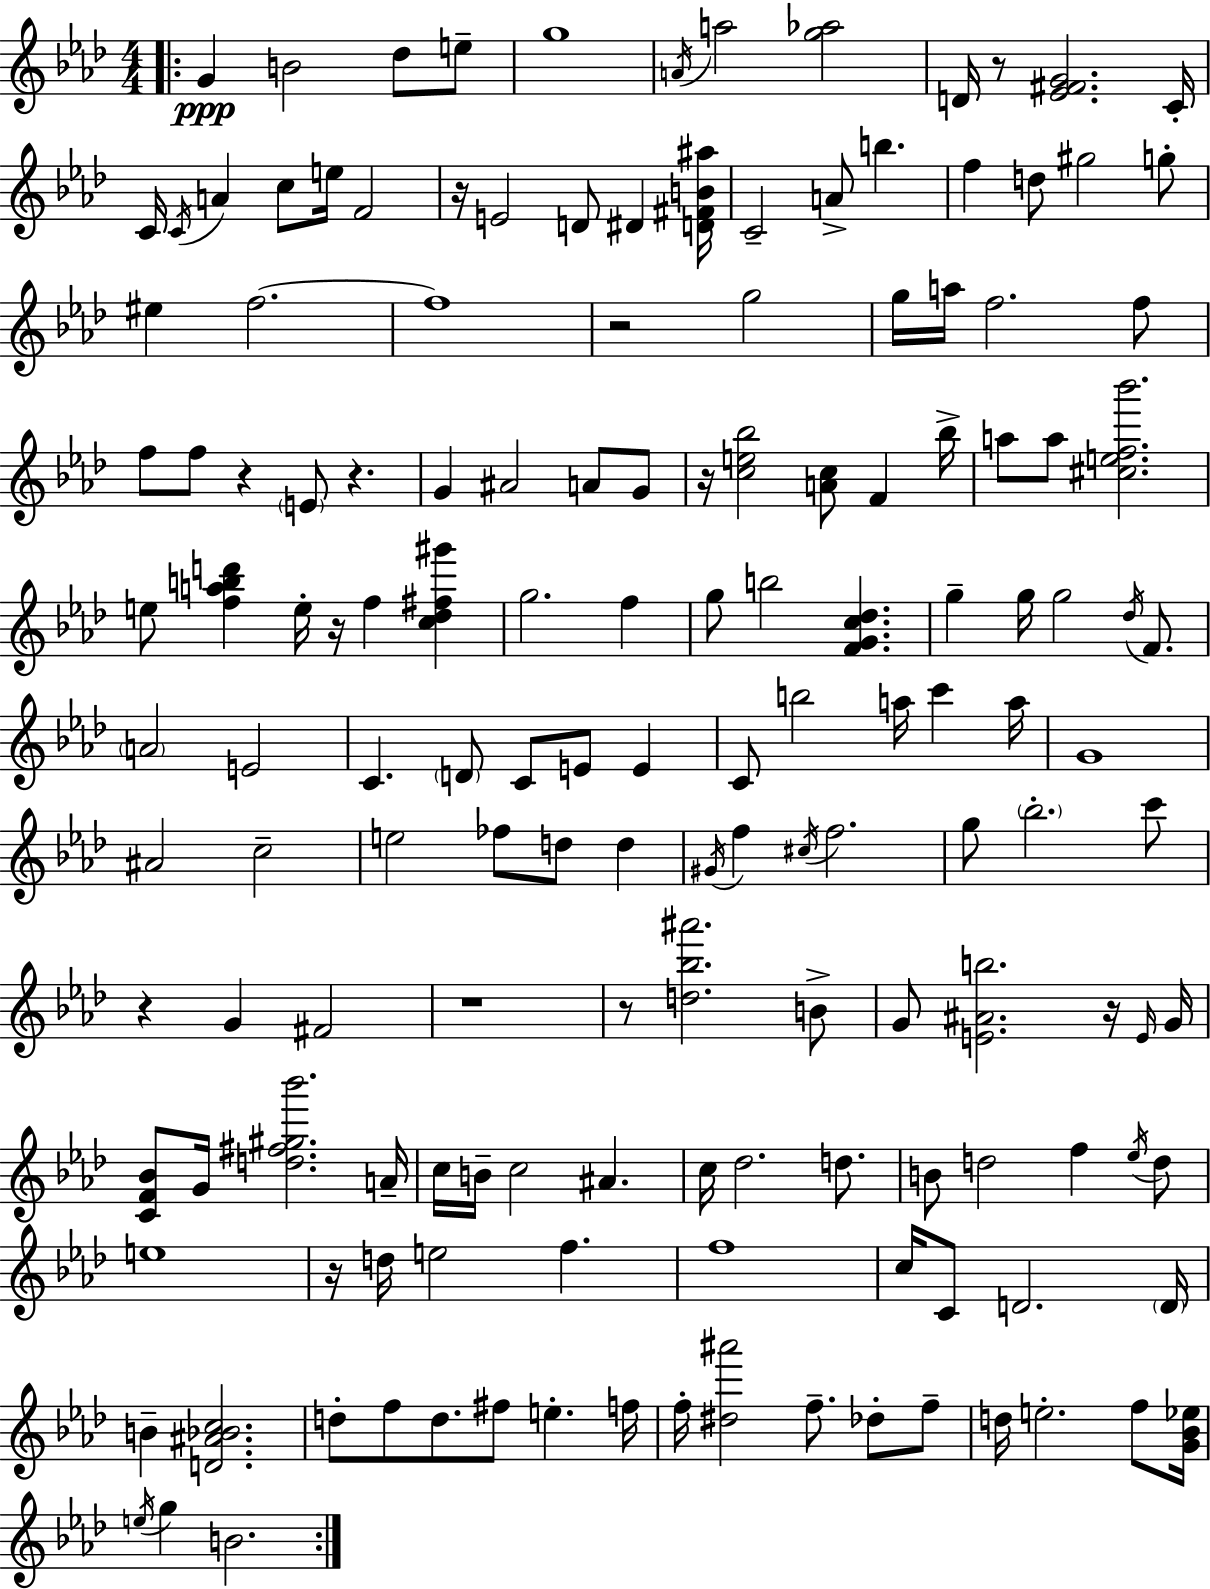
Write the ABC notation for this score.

X:1
T:
M:4/4
L:1/8
K:Fm
|: !ppp!G2 =B4 d !tenuto!=e | g8 | {/=A/2} =a4 [g_a]4 | =D/2 z [E^FG]6 .C/2 |
C/2 {/C/2} =A2 c =e/2 F4 | z/2 =E4 =D ^D2 [=D^F=B^a]/2 | !tenuto!C4 !accent!=A =b3 | f2 =d ^g4 .=g |
^e2 f6- | f8 | z4 g4 | g/2 =a/2 f6 f |
f f z2 =E z3 | G2 ^A4 =A G | z/2 [c=eb]4 [=Ac] F2 !accent!b/2 | =a =a [^c=efb']6 |
=e [f=a=b=d']2 .=e/2 z/2 f2 [c_d^f^g']2 | g6 f2 | g =b4 [FGcd]3 | !tenuto!g2 g/2 g4 {/d/2} F3/2 |
=A4 =E4 | C3 =D C =E =E2 | C =b4 =a/2 c'2 =a/2 | G8 |
^A4 !tenuto!c4 | =e4 _f =d =d2 | {/^G/2} f2 {/^c/2} f6 | g .b6 c' |
z2 G2 ^F4 | z8 | z [=db^a']6 !accent!=B | G [=E^A=b]6 z/2 {=E/2} G/2 |
[CFB] G/2 [=d^f^gb']6 !tenuto!=A/2 | c/2 !tenuto!=B/2 c4 ^A3 | c/2 d6 =d3/2 | =B =d4 f2 {/e/2} =d |
=e8 | z/2 =d/2 =e4 f3 | f8 | c/2 C =D6 =D/2 |
!tenuto!=B2 [=D^A_Bc]6 | .=d f =d3/2 ^f .=e3 =f/2 | .f/2 [^d^a']4 !tenuto!f3/2 ._d !tenuto!f | =d/2 .=e6 f [GB_e]/2 |
{/=e/2} g2 =B6 :|